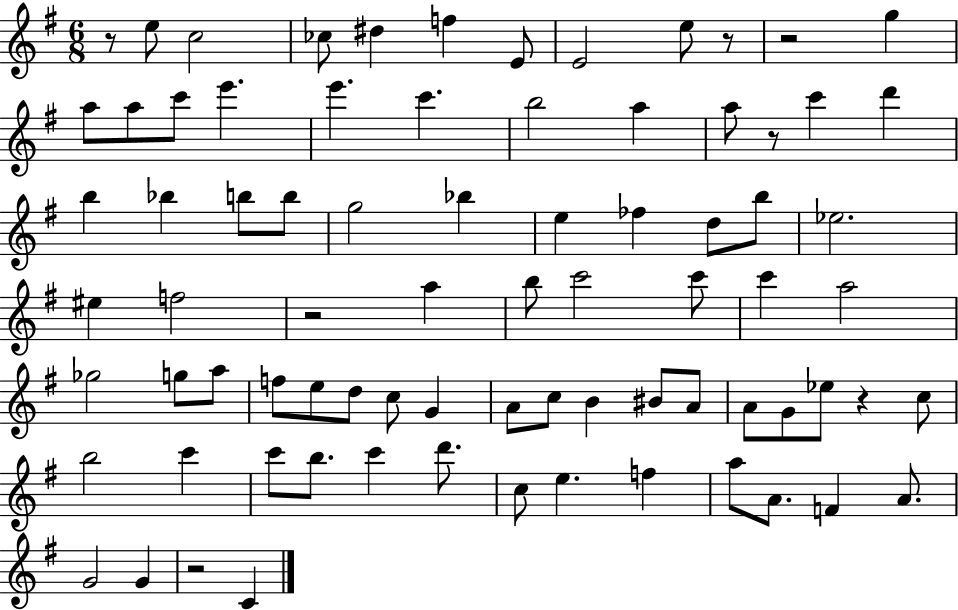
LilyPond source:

{
  \clef treble
  \numericTimeSignature
  \time 6/8
  \key g \major
  r8 e''8 c''2 | ces''8 dis''4 f''4 e'8 | e'2 e''8 r8 | r2 g''4 | \break a''8 a''8 c'''8 e'''4. | e'''4. c'''4. | b''2 a''4 | a''8 r8 c'''4 d'''4 | \break b''4 bes''4 b''8 b''8 | g''2 bes''4 | e''4 fes''4 d''8 b''8 | ees''2. | \break eis''4 f''2 | r2 a''4 | b''8 c'''2 c'''8 | c'''4 a''2 | \break ges''2 g''8 a''8 | f''8 e''8 d''8 c''8 g'4 | a'8 c''8 b'4 bis'8 a'8 | a'8 g'8 ees''8 r4 c''8 | \break b''2 c'''4 | c'''8 b''8. c'''4 d'''8. | c''8 e''4. f''4 | a''8 a'8. f'4 a'8. | \break g'2 g'4 | r2 c'4 | \bar "|."
}